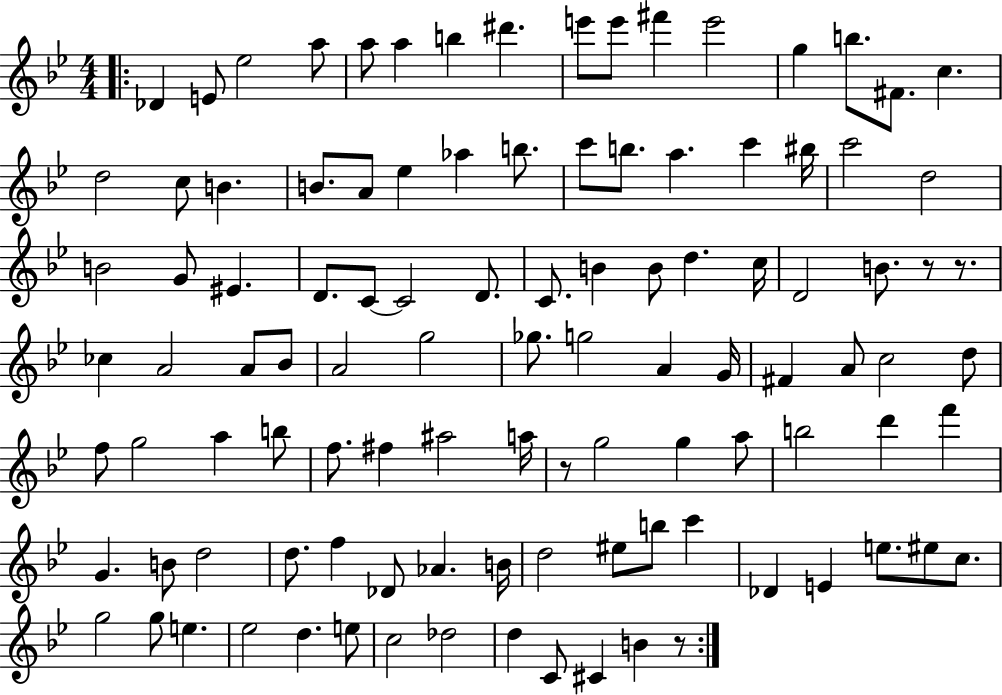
{
  \clef treble
  \numericTimeSignature
  \time 4/4
  \key bes \major
  \repeat volta 2 { \bar ".|:" des'4 e'8 ees''2 a''8 | a''8 a''4 b''4 dis'''4. | e'''8 e'''8 fis'''4 e'''2 | g''4 b''8. fis'8. c''4. | \break d''2 c''8 b'4. | b'8. a'8 ees''4 aes''4 b''8. | c'''8 b''8. a''4. c'''4 bis''16 | c'''2 d''2 | \break b'2 g'8 eis'4. | d'8. c'8~ c'2 d'8. | c'8. b'4 b'8 d''4. c''16 | d'2 b'8. r8 r8. | \break ces''4 a'2 a'8 bes'8 | a'2 g''2 | ges''8. g''2 a'4 g'16 | fis'4 a'8 c''2 d''8 | \break f''8 g''2 a''4 b''8 | f''8. fis''4 ais''2 a''16 | r8 g''2 g''4 a''8 | b''2 d'''4 f'''4 | \break g'4. b'8 d''2 | d''8. f''4 des'8 aes'4. b'16 | d''2 eis''8 b''8 c'''4 | des'4 e'4 e''8. eis''8 c''8. | \break g''2 g''8 e''4. | ees''2 d''4. e''8 | c''2 des''2 | d''4 c'8 cis'4 b'4 r8 | \break }
}